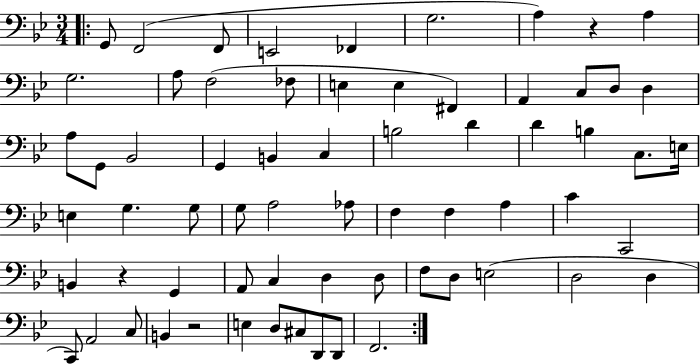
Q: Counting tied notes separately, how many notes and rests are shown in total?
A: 66